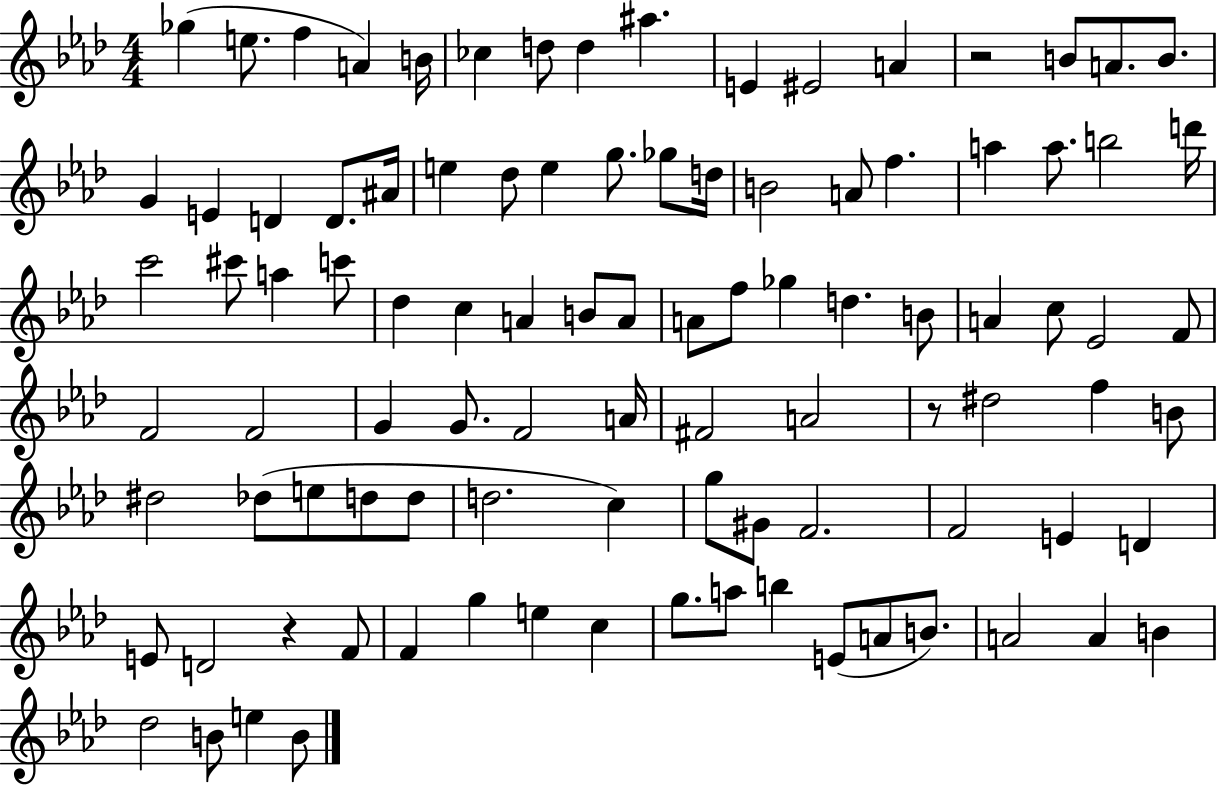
Gb5/q E5/e. F5/q A4/q B4/s Cb5/q D5/e D5/q A#5/q. E4/q E#4/h A4/q R/h B4/e A4/e. B4/e. G4/q E4/q D4/q D4/e. A#4/s E5/q Db5/e E5/q G5/e. Gb5/e D5/s B4/h A4/e F5/q. A5/q A5/e. B5/h D6/s C6/h C#6/e A5/q C6/e Db5/q C5/q A4/q B4/e A4/e A4/e F5/e Gb5/q D5/q. B4/e A4/q C5/e Eb4/h F4/e F4/h F4/h G4/q G4/e. F4/h A4/s F#4/h A4/h R/e D#5/h F5/q B4/e D#5/h Db5/e E5/e D5/e D5/e D5/h. C5/q G5/e G#4/e F4/h. F4/h E4/q D4/q E4/e D4/h R/q F4/e F4/q G5/q E5/q C5/q G5/e. A5/e B5/q E4/e A4/e B4/e. A4/h A4/q B4/q Db5/h B4/e E5/q B4/e